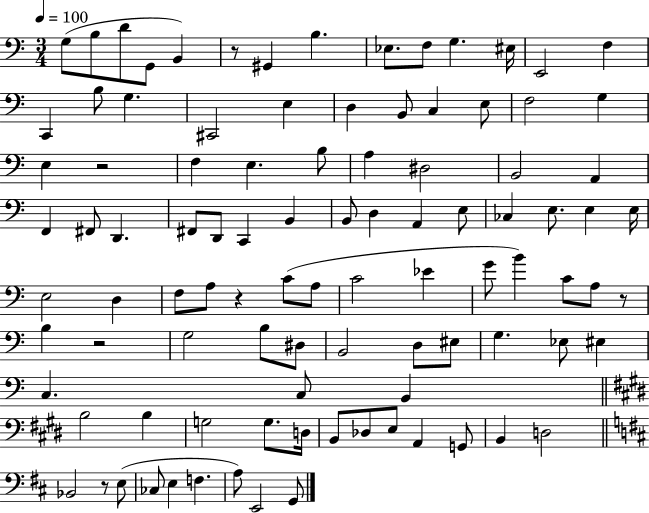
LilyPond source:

{
  \clef bass
  \numericTimeSignature
  \time 3/4
  \key c \major
  \tempo 4 = 100
  g8( b8 d'8 g,8 b,4) | r8 gis,4 b4. | ees8. f8 g4. eis16 | e,2 f4 | \break c,4 b8 g4. | cis,2 e4 | d4 b,8 c4 e8 | f2 g4 | \break e4 r2 | f4 e4. b8 | a4 dis2 | b,2 a,4 | \break f,4 fis,8 d,4. | fis,8 d,8 c,4 b,4 | b,8 d4 a,4 e8 | ces4 e8. e4 e16 | \break e2 d4 | f8 a8 r4 c'8( a8 | c'2 ees'4 | g'8 b'4) c'8 a8 r8 | \break b4 r2 | g2 b8 dis8 | b,2 d8 eis8 | g4. ees8 eis4 | \break c4. c8 b,4 | \bar "||" \break \key e \major b2 b4 | g2 g8. d16 | b,8 des8 e8 a,4 g,8 | b,4 d2 | \break \bar "||" \break \key d \major bes,2 r8 e8( | ces8 e4 f4. | a8) e,2 g,8 | \bar "|."
}